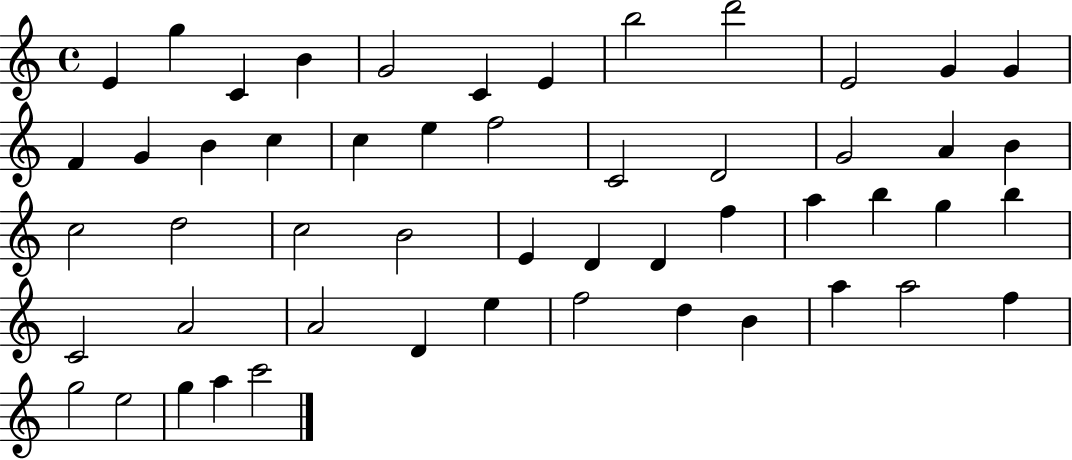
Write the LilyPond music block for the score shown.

{
  \clef treble
  \time 4/4
  \defaultTimeSignature
  \key c \major
  e'4 g''4 c'4 b'4 | g'2 c'4 e'4 | b''2 d'''2 | e'2 g'4 g'4 | \break f'4 g'4 b'4 c''4 | c''4 e''4 f''2 | c'2 d'2 | g'2 a'4 b'4 | \break c''2 d''2 | c''2 b'2 | e'4 d'4 d'4 f''4 | a''4 b''4 g''4 b''4 | \break c'2 a'2 | a'2 d'4 e''4 | f''2 d''4 b'4 | a''4 a''2 f''4 | \break g''2 e''2 | g''4 a''4 c'''2 | \bar "|."
}